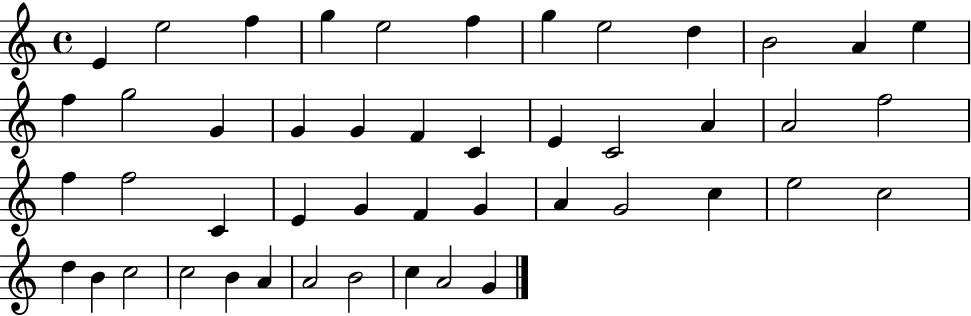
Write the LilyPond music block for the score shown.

{
  \clef treble
  \time 4/4
  \defaultTimeSignature
  \key c \major
  e'4 e''2 f''4 | g''4 e''2 f''4 | g''4 e''2 d''4 | b'2 a'4 e''4 | \break f''4 g''2 g'4 | g'4 g'4 f'4 c'4 | e'4 c'2 a'4 | a'2 f''2 | \break f''4 f''2 c'4 | e'4 g'4 f'4 g'4 | a'4 g'2 c''4 | e''2 c''2 | \break d''4 b'4 c''2 | c''2 b'4 a'4 | a'2 b'2 | c''4 a'2 g'4 | \break \bar "|."
}